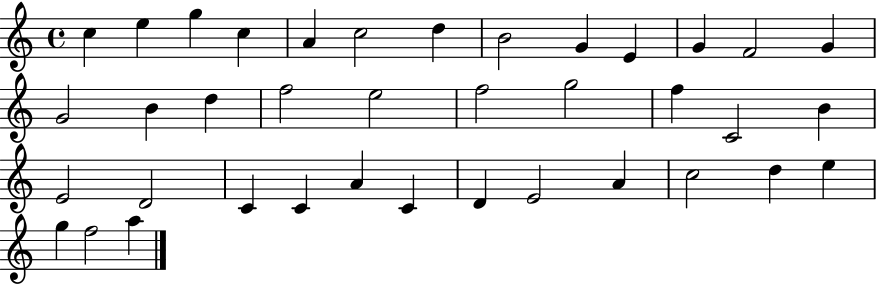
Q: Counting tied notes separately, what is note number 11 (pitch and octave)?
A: G4